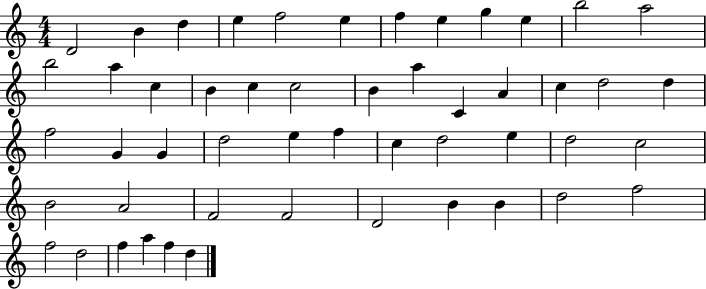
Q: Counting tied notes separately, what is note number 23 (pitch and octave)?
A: C5